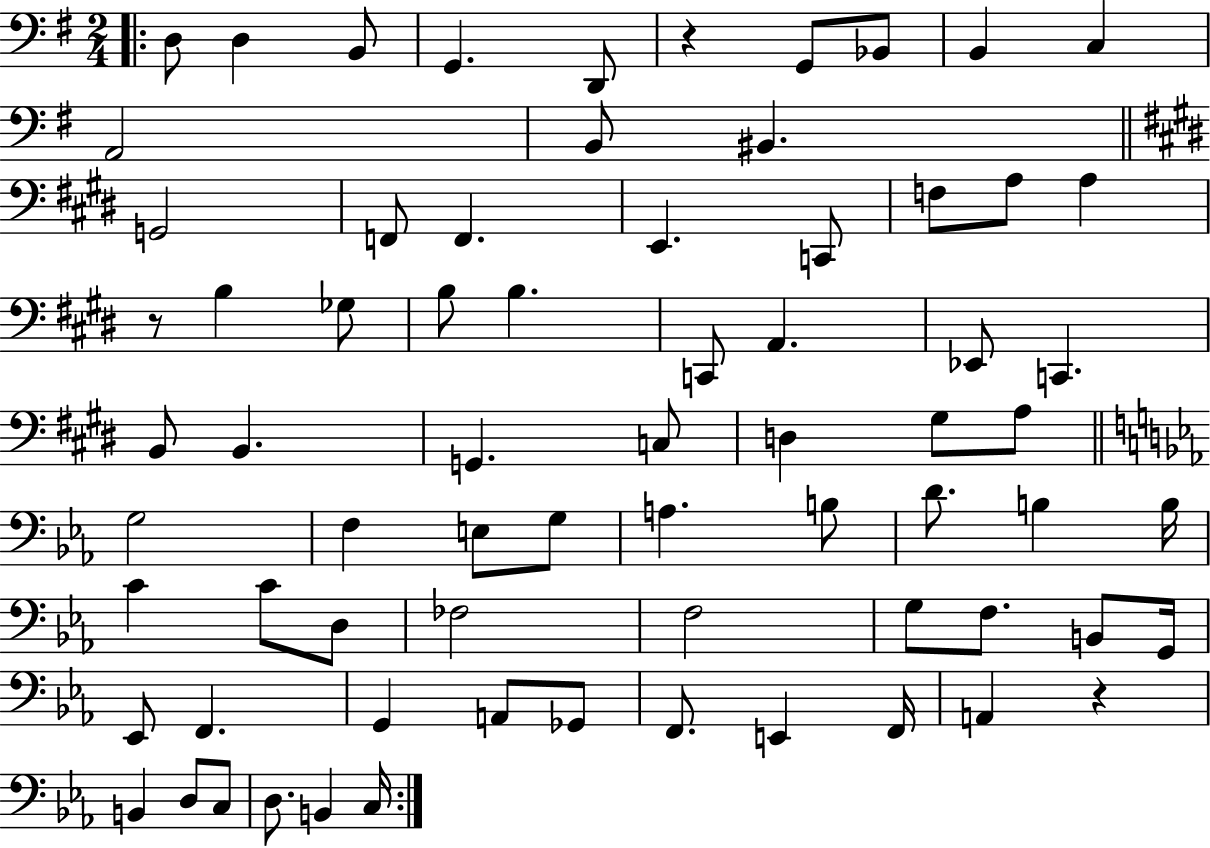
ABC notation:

X:1
T:
M:2/4
L:1/8
K:G clef=bass
|: D, D,2 B,, | G,,3 D,, | z2 G,, _B,, | B,,2 C,2 |
A,,4 | B,, ^B,,3 ||
K:E clef=bass
=G,,4 | =F,, =F,,3 | E,,3 =C,, | =F, A, A,2 |
z B,2 _G, | B, B,3 | =C,, A,,3 | _E,, =C,,3 |
B,, B,,3 | =G,,3 =C, | =D,2 G, A, ||
K:Cm clef=bass
G,4 | F,2 =E, G, | =A,3 =B, | D3/2 =B,2 =B,/2 |
C2 C D, | _F,4 | F,4 | G, F,3/2 =B,, G,,/2 |
E,, F,,3 | G,,2 =A,, _G,, | F,,3/2 =E,,2 F,,/2 | =A,,2 z2 |
=B,,2 D, C, | D,3/2 =B,,2 C,/2 :|